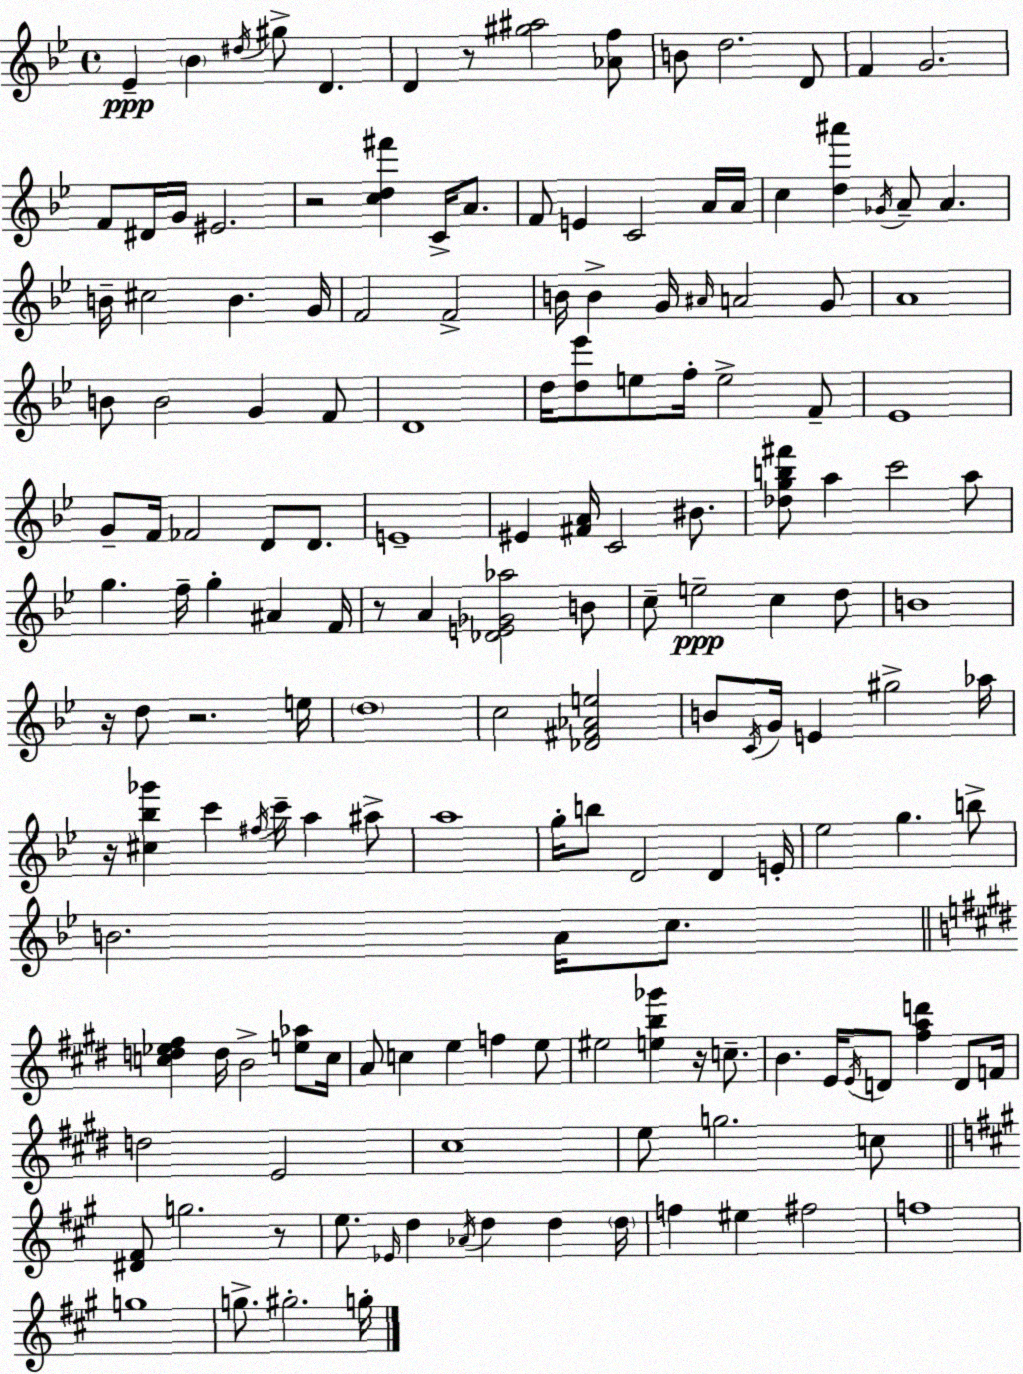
X:1
T:
M:C
L:1/8
K:Gm
!ppp!!tenuto!E2 B2 {/^d/2} !accent!^g =D3 | D2 z [^g^a]4 [_Af] | =B d6 D | F2 G6 |
F ^D/2 G/2 ^E6 | z4 [cd^f']2 !accent!C/2 A3/2 | F =E2 C4 A/2 A/2 | c2 [d^a']2 {/_G/2} !tenuto!=A =A3 |
!tenuto!=B/2 ^c4 =B3 G/2 | F4 !accent!F4 | =B/2 !accent!=B2 G/2 {^A/2} =A4 G | A8 |
=B =B4 G2 F | D8 | d/2 [de'] =e .f/2 !accent!=e4 !tenuto!F | E8 |
!tenuto!G F/2 _F4 D D3/2 | !tenuto!=E8 | ^E2 [^FA]/2 C4 ^B3/2 | [_dg=b^f'] a2 c'4 a |
g3 !tenuto!f/2 .g2 ^A2 F/2 | z A2 [_D=E_G_a]4 =B | !tenuto!c !ppp!!tenuto!=e4 c2 d | =B8 |
z/2 d z6 =e/2 | d8 | c4 [_D^F_A=e]4 | =B {/C/2} G/2 =E2 !accent!^g4 _a/2 |
z/2 [^cb_g']2 =c'2 {/^f/2} !tenuto!=c'/2 a2 !accent!^a | a8 | .g/2 =b D4 D2 .=E/2 | e4 g3 !accent!=b |
=B6 A/2 c3/2 ||
K:E
[=c=d_ef]2 =d/2 !accent!B4 [=e_a] =c/2 | A =c2 e2 =f2 e | ^e4 [=eb_g']2 z/2 !tenuto!=c3/2 | B3 E/2 {/E/2} =D [fa=d']2 =D =F/2 |
=d4 E4 | c8 | e =g6 =c ||
K:A
[^DF] =g6 z | e3/2 {_E/2} d2 {/_A/2} d2 d2 d/2 | =f2 ^e2 ^f4 | =f8 |
=g8 | !accent!=g3/2 .^g6 .=g/2 |]